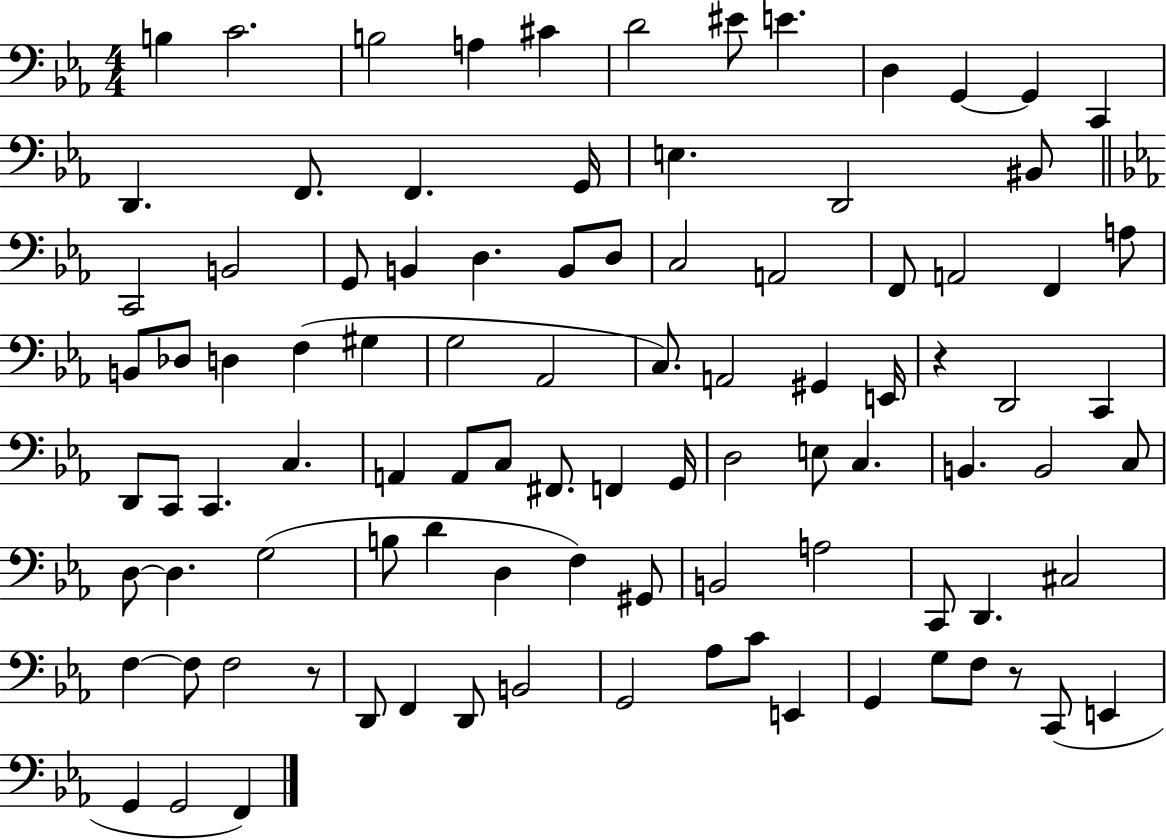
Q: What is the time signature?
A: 4/4